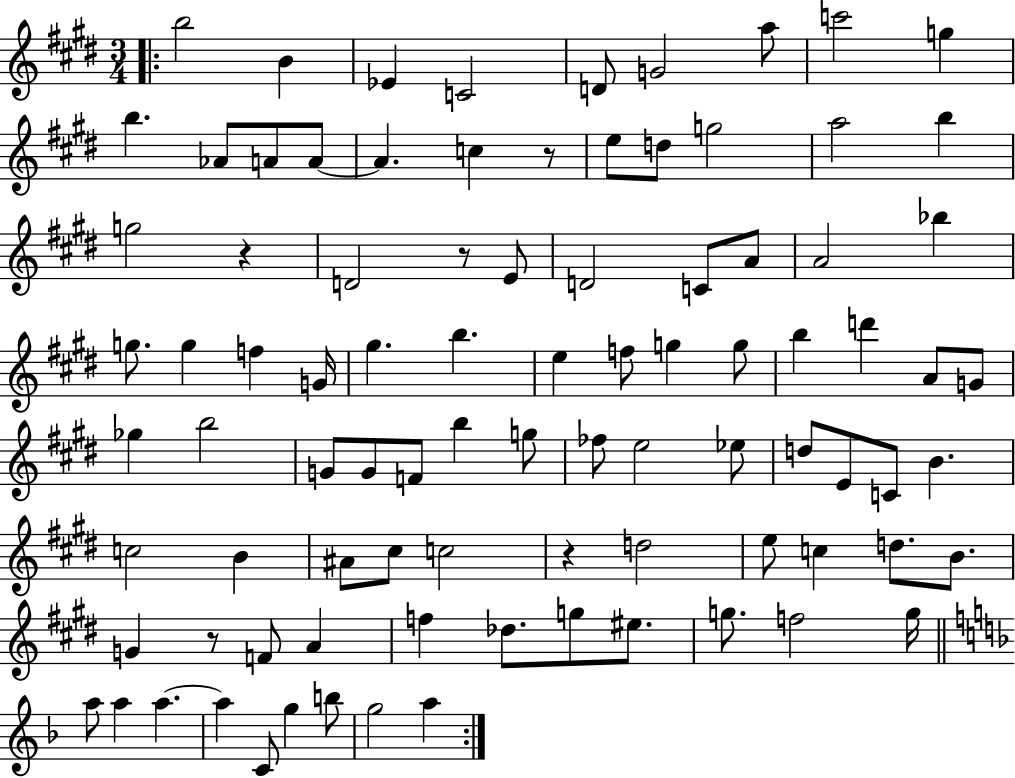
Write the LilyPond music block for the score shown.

{
  \clef treble
  \numericTimeSignature
  \time 3/4
  \key e \major
  \repeat volta 2 { \bar ".|:" b''2 b'4 | ees'4 c'2 | d'8 g'2 a''8 | c'''2 g''4 | \break b''4. aes'8 a'8 a'8~ | a'4. c''4 r8 | e''8 d''8 g''2 | a''2 b''4 | \break g''2 r4 | d'2 r8 e'8 | d'2 c'8 a'8 | a'2 bes''4 | \break g''8. g''4 f''4 g'16 | gis''4. b''4. | e''4 f''8 g''4 g''8 | b''4 d'''4 a'8 g'8 | \break ges''4 b''2 | g'8 g'8 f'8 b''4 g''8 | fes''8 e''2 ees''8 | d''8 e'8 c'8 b'4. | \break c''2 b'4 | ais'8 cis''8 c''2 | r4 d''2 | e''8 c''4 d''8. b'8. | \break g'4 r8 f'8 a'4 | f''4 des''8. g''8 eis''8. | g''8. f''2 g''16 | \bar "||" \break \key d \minor a''8 a''4 a''4.~ | a''4 c'8 g''4 b''8 | g''2 a''4 | }
}